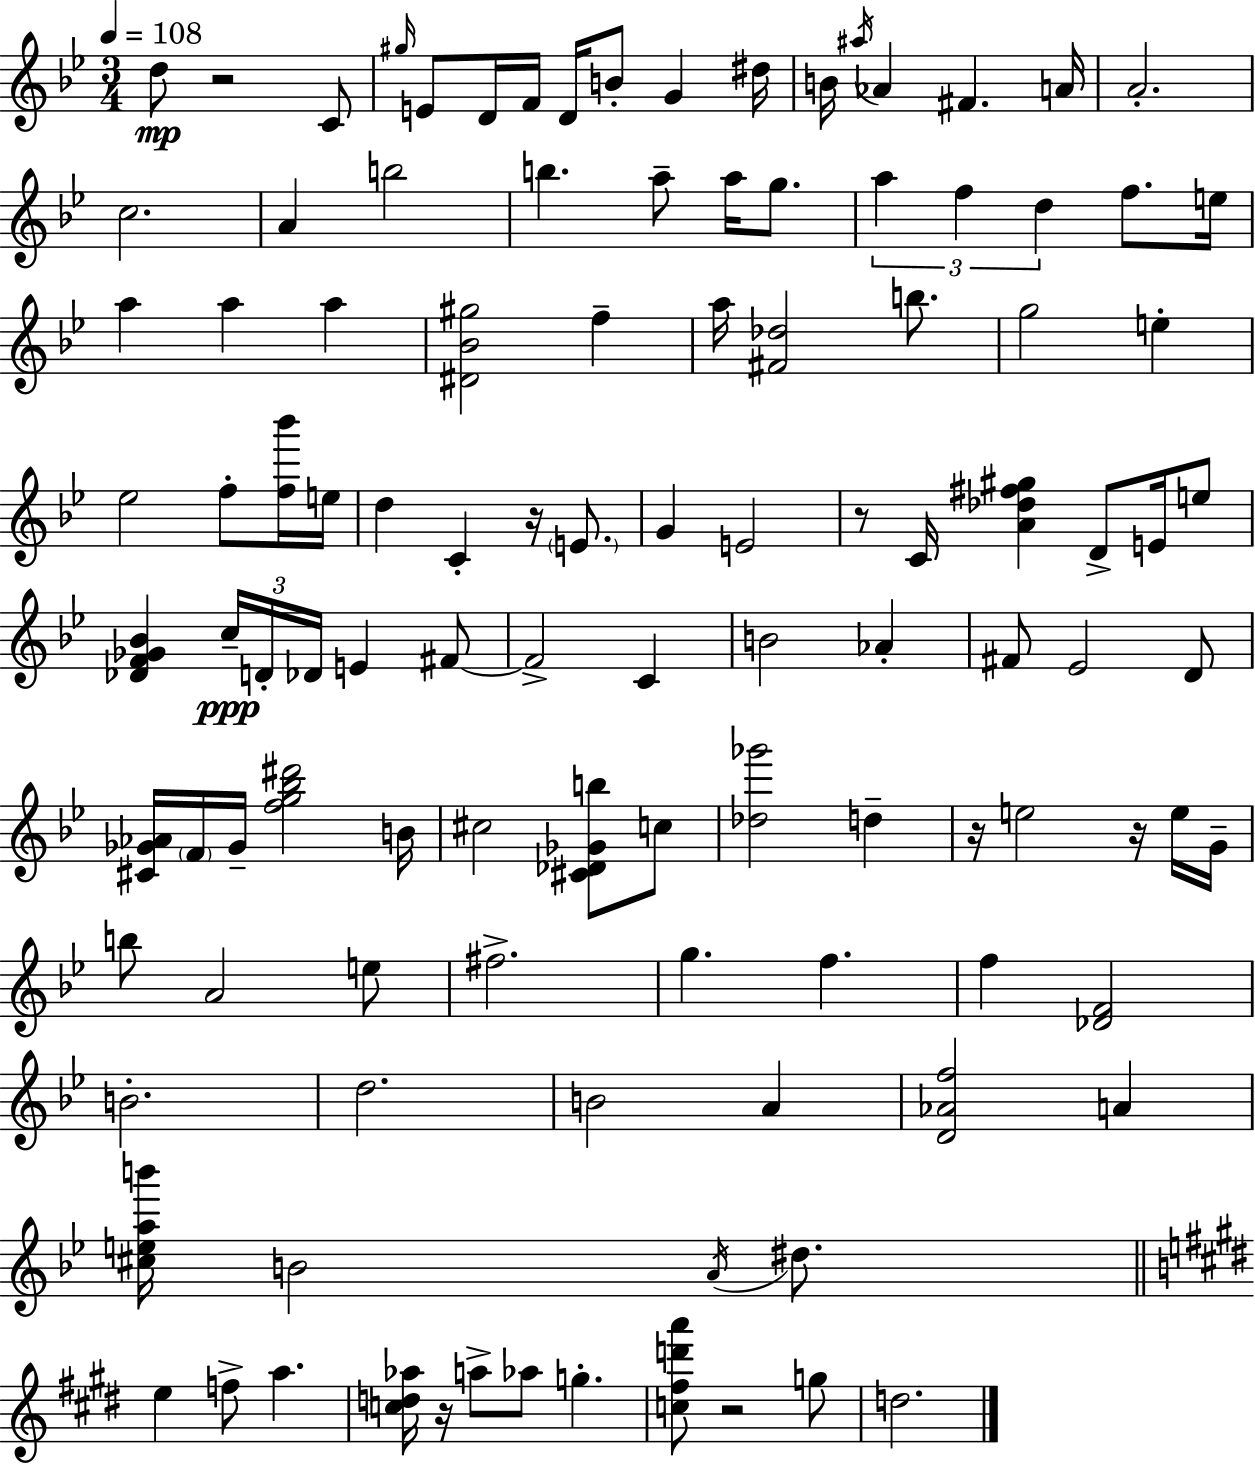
{
  \clef treble
  \numericTimeSignature
  \time 3/4
  \key g \minor
  \tempo 4 = 108
  d''8\mp r2 c'8 | \grace { gis''16 } e'8 d'16 f'16 d'16 b'8-. g'4 dis''16 | b'16 \acciaccatura { ais''16 } aes'4 fis'4. a'16 | a'2.-. | \break c''2. | a'4 b''2 | b''4. a''8-- a''16 g''8. | \tuplet 3/2 { a''4 f''4 d''4 } f''8. e''16 | \break a''4 a''4 a''4 | <dis' bes' gis''>2 f''4-- | a''16 <fis' des''>2 b''8. | g''2 e''4-. | \break ees''2 f''8-. <f'' bes'''>16 e''16 | d''4 c'4-. r16 \parenthesize e'8. | g'4 e'2 | r8 c'16 <a' des'' fis'' gis''>4 d'8-> e'16 e''8 | \break <des' f' ges' bes'>4 \tuplet 3/2 { c''16--\ppp d'16-. des'16 } e'4 fis'8~ | fis'2-> c'4 | b'2 aes'4-. | fis'8 ees'2 d'8 | \break <cis' ges' aes'>16 \parenthesize f'16 ges'16-- <f'' g'' bes'' dis'''>2 b'16 | cis''2 <cis' des' ges' b''>8 c''8 | <des'' ges'''>2 d''4-- | r16 e''2 r16 e''16 g'16-- | \break b''8 a'2 e''8 | fis''2.-> | g''4. f''4. | f''4 <des' f'>2 | \break b'2.-. | d''2. | b'2 a'4 | <d' aes' f''>2 a'4 | \break <cis'' e'' a'' b'''>16 b'2 \acciaccatura { a'16 } dis''8. | \bar "||" \break \key e \major e''4 f''8-> a''4. | <c'' d'' aes''>16 r16 a''8-> aes''8 g''4.-. | <c'' fis'' d''' a'''>8 r2 g''8 | d''2. | \break \bar "|."
}